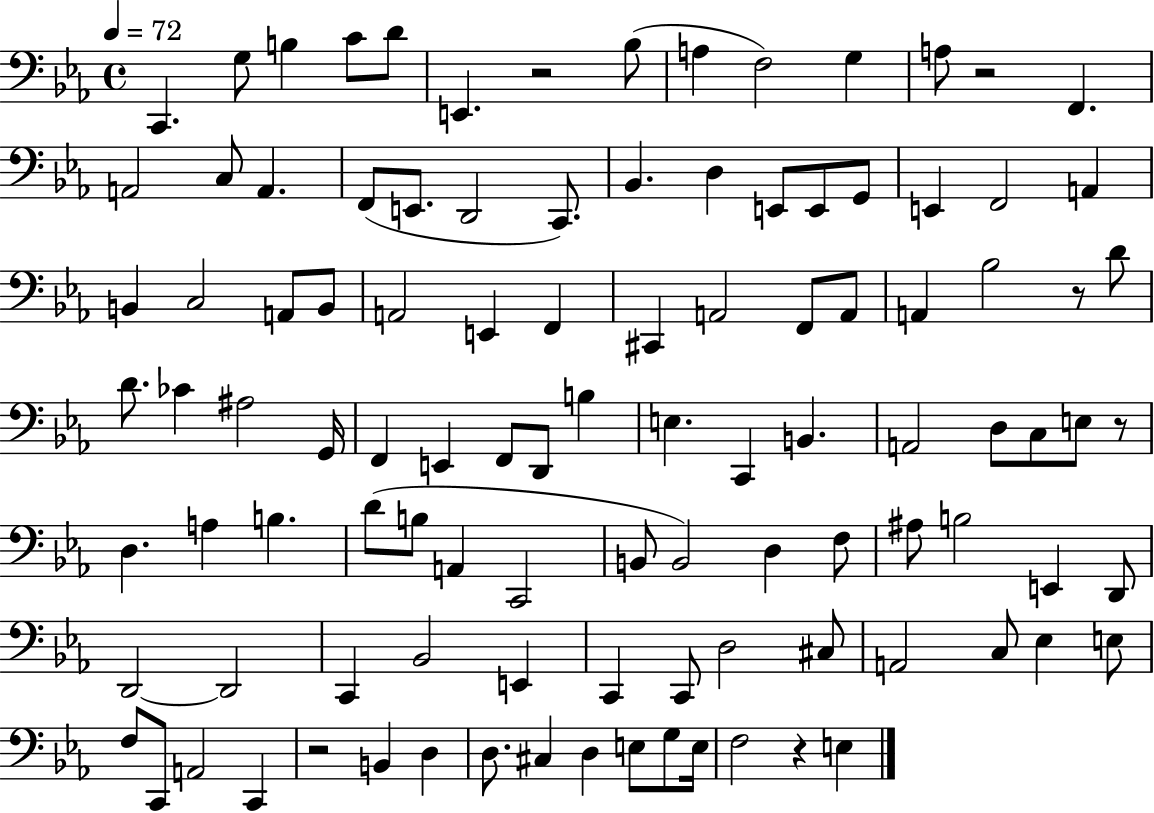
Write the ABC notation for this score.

X:1
T:
M:C
L:1/8
Q:1/4=72
K:Eb clef=bass
C,,3 G, =B,2 C D | =E,,3 z4 (B, | =A,2 F,4) G,2 | =A, z4 F,,3 |
=A,,4 C, =A,,3 | (F,, =E,,3/2 D,,4 C,,3/2) | B,,3 D,2 =E,, =E,, G,, | =E,,2 F,,4 =A,,2 |
=B,,2 C,4 =A,, =B,, | =A,,4 =E,,2 F,,2 | ^C,,2 =A,,4 F,, =A,, | =A,,2 B,4 z D |
D3/2 _C2 ^A,4 G,,/2 | F,,2 =E,,2 F,, D,, =B,2 | =E,3 C,,2 =B,,3 | =A,,4 D, C, =E, z |
D,3 =A,2 =B,3 | (D =B, =A,,2 C,,4 | =B,, =B,,4) D,2 F, | ^A, =B,4 =E,,2 D,, |
D,,4- D,,4 | C,,2 B,,4 =E,,2 | C,,2 C,, D,4 ^C, | =A,,4 C, E,2 =E, |
F, C,, =A,,4 C,,2 | z4 =B,,2 D,2 | D,3/2 ^C,2 D,2 =E, G, =E,/2 | F,4 z2 =E,2 |]